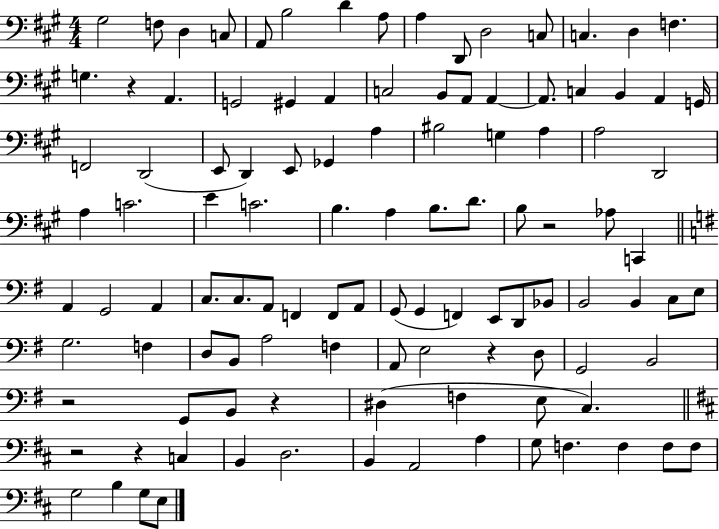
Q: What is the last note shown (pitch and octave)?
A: E3